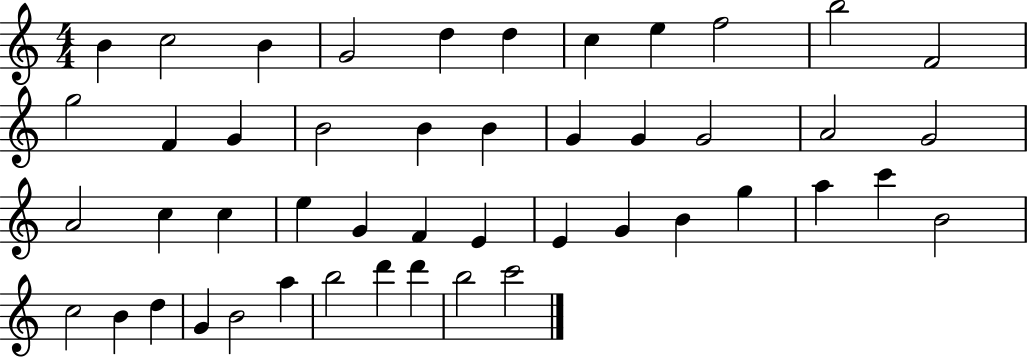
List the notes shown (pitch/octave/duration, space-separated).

B4/q C5/h B4/q G4/h D5/q D5/q C5/q E5/q F5/h B5/h F4/h G5/h F4/q G4/q B4/h B4/q B4/q G4/q G4/q G4/h A4/h G4/h A4/h C5/q C5/q E5/q G4/q F4/q E4/q E4/q G4/q B4/q G5/q A5/q C6/q B4/h C5/h B4/q D5/q G4/q B4/h A5/q B5/h D6/q D6/q B5/h C6/h